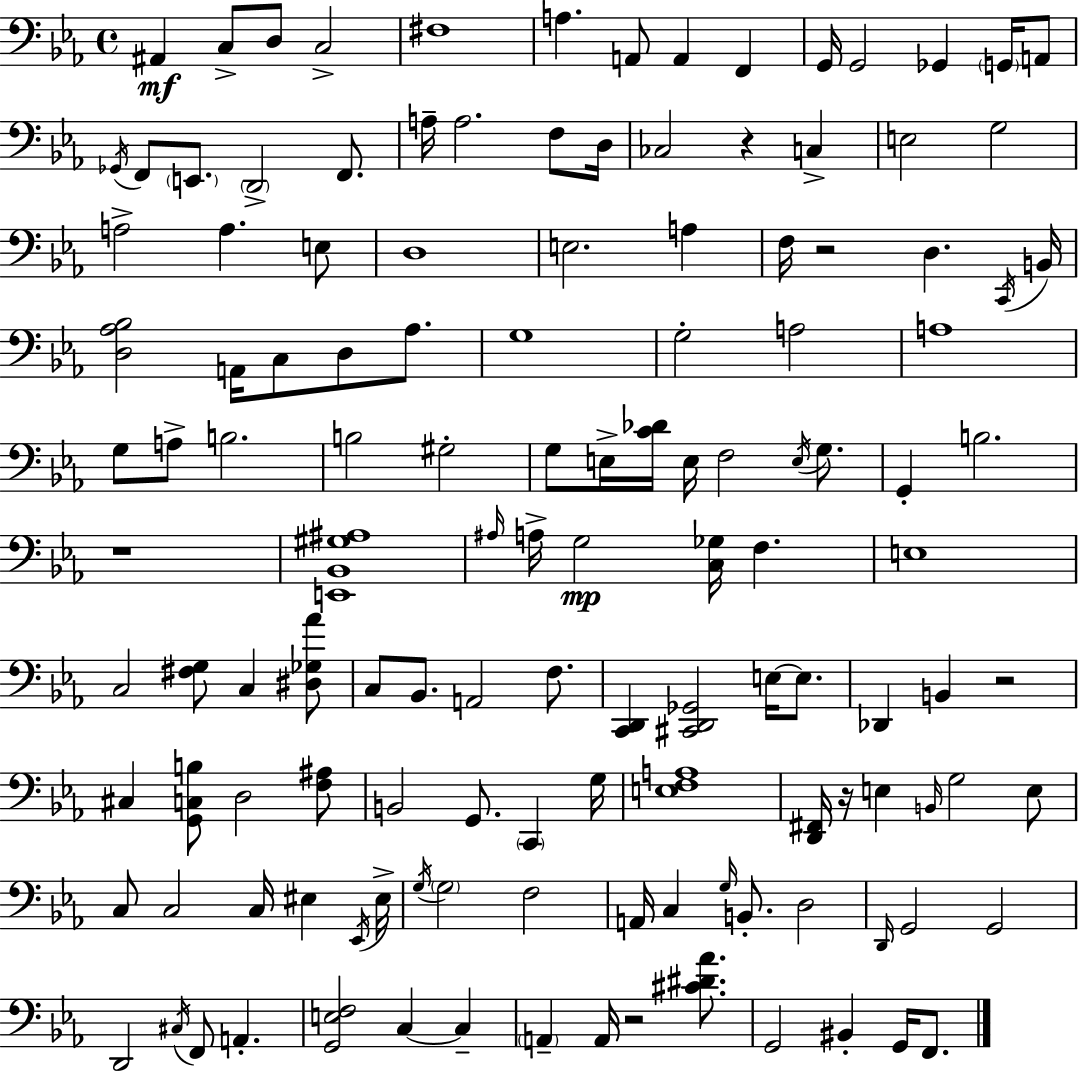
{
  \clef bass
  \time 4/4
  \defaultTimeSignature
  \key ees \major
  ais,4\mf c8-> d8 c2-> | fis1 | a4. a,8 a,4 f,4 | g,16 g,2 ges,4 \parenthesize g,16 a,8 | \break \acciaccatura { ges,16 } f,8 \parenthesize e,8. \parenthesize d,2-> f,8. | a16-- a2. f8 d16 | ces2 r4 c4-> | e2 g2 | \break a2-> a4. e8 | d1 | e2. a4 | f16 r2 d4. \acciaccatura { c,16 } b,16 | \break <d aes bes>2 a,16 c8 d8 aes8. | g1 | g2-. a2 | a1 | \break g8 a8-> b2. | b2 gis2-. | g8 e16-> <c' des'>16 e16 f2 \acciaccatura { e16 } g8. | g,4-. b2. | \break r1 | <e, bes, gis ais>1 | \grace { ais16 } a16-> g2\mp <c ges>16 f4. | e1 | \break c2 <fis g>8 c4 <dis ges aes'>8 | c8 bes,8. a,2 f8. | <c, d,>4 <cis, d, ges,>2 e16~ e8. | des,4 b,4 r2 | \break cis4 <g, c b>8 d2 <f ais>8 | b,2 g,8. \parenthesize c,4 g16 | <e f a>1 | <d, fis,>16 r16 e4 \grace { b,16 } g2 e8 | \break c8 c2 c16 eis4 \acciaccatura { ees,16 } eis16-> | \acciaccatura { g16 } \parenthesize g2 f2 | a,16 c4 \grace { g16 } b,8.-. d2 | \grace { d,16 } g,2 g,2 | \break d,2 \acciaccatura { cis16 } f,8 a,4.-. | <g, e f>2 c4~ c4-- | \parenthesize a,4-- a,16 r2 <cis' dis' aes'>8. | g,2 bis,4-. g,16 f,8. | \break \bar "|."
}